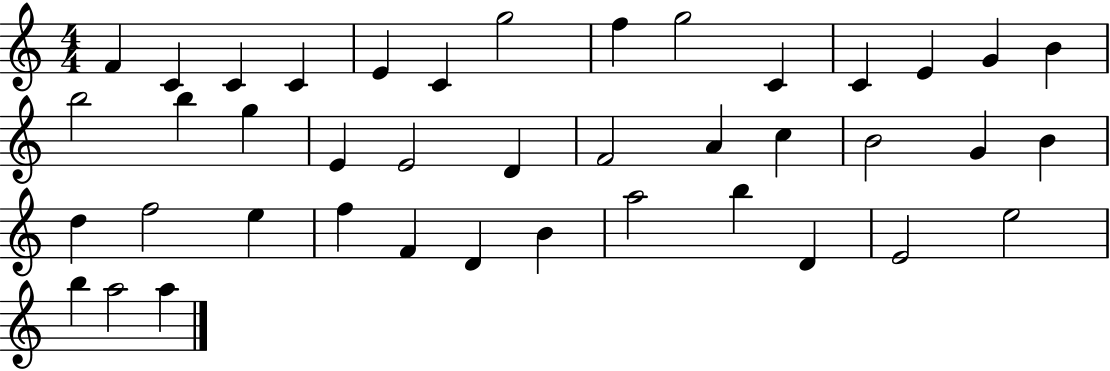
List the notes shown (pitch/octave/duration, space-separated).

F4/q C4/q C4/q C4/q E4/q C4/q G5/h F5/q G5/h C4/q C4/q E4/q G4/q B4/q B5/h B5/q G5/q E4/q E4/h D4/q F4/h A4/q C5/q B4/h G4/q B4/q D5/q F5/h E5/q F5/q F4/q D4/q B4/q A5/h B5/q D4/q E4/h E5/h B5/q A5/h A5/q